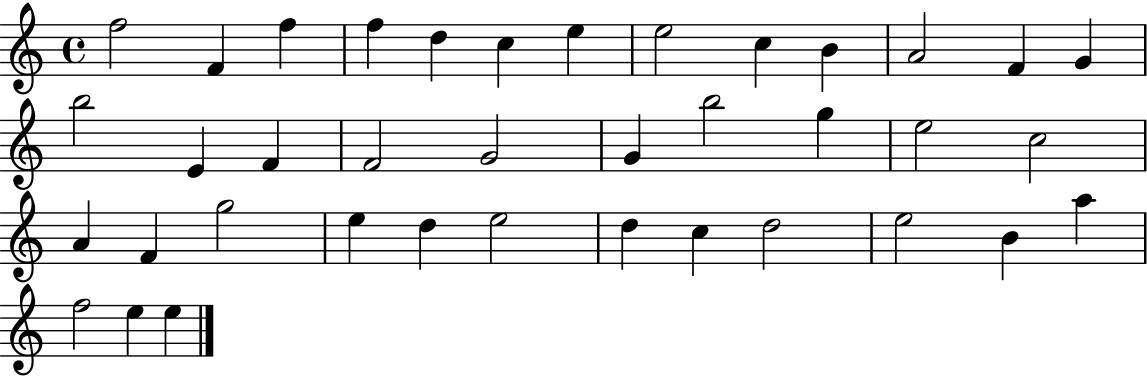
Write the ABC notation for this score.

X:1
T:
M:C
L:1/8
K:C
f4 F2 f2 | f2 d2 c2 e2 | e4 c2 B2 | A4 F2 G2 |
b4 E2 F2 | F4 G4 | G2 b4 g2 | e4 c4 |
A2 F2 g4 | e2 d2 e4 | d2 c2 d4 | e4 B2 a2 |
f4 e2 e2 |]